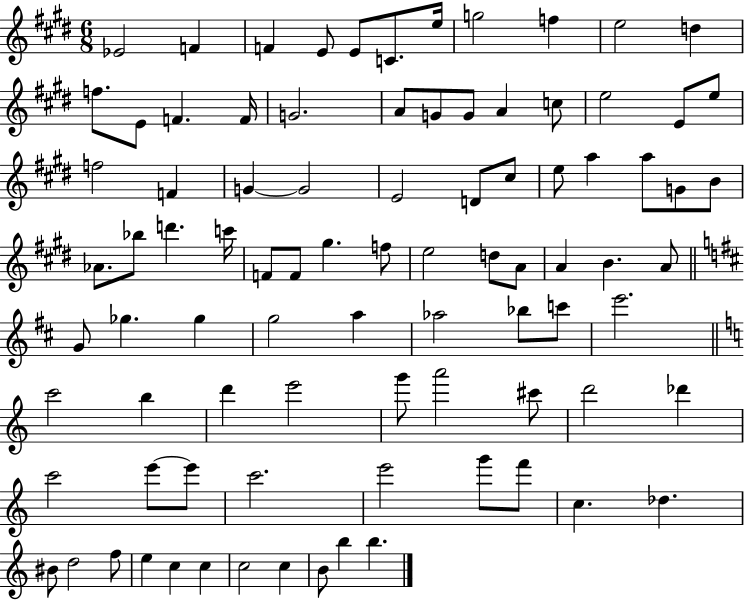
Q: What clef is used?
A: treble